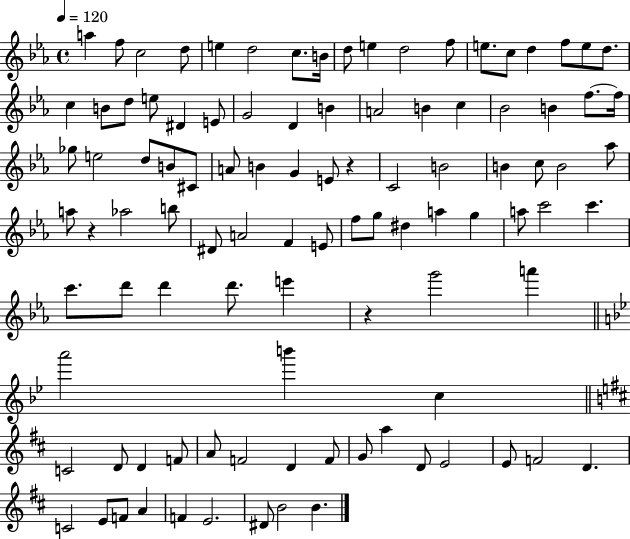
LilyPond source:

{
  \clef treble
  \time 4/4
  \defaultTimeSignature
  \key ees \major
  \tempo 4 = 120
  a''4 f''8 c''2 d''8 | e''4 d''2 c''8. b'16 | d''8 e''4 d''2 f''8 | e''8. c''8 d''4 f''8 e''8 d''8. | \break c''4 b'8 d''8 e''8 dis'4 e'8 | g'2 d'4 b'4 | a'2 b'4 c''4 | bes'2 b'4 f''8.~ f''16 | \break ges''8 e''2 d''8 b'8 cis'8 | a'8 b'4 g'4 e'8 r4 | c'2 b'2 | b'4 c''8 b'2 aes''8 | \break a''8 r4 aes''2 b''8 | dis'8 a'2 f'4 e'8 | f''8 g''8 dis''4 a''4 g''4 | a''8 c'''2 c'''4. | \break c'''8. d'''8 d'''4 d'''8. e'''4 | r4 g'''2 a'''4 | \bar "||" \break \key g \minor a'''2 b'''4 c''4 | \bar "||" \break \key d \major c'2 d'8 d'4 f'8 | a'8 f'2 d'4 f'8 | g'8 a''4 d'8 e'2 | e'8 f'2 d'4. | \break c'2 e'8 f'8 a'4 | f'4 e'2. | dis'8 b'2 b'4. | \bar "|."
}